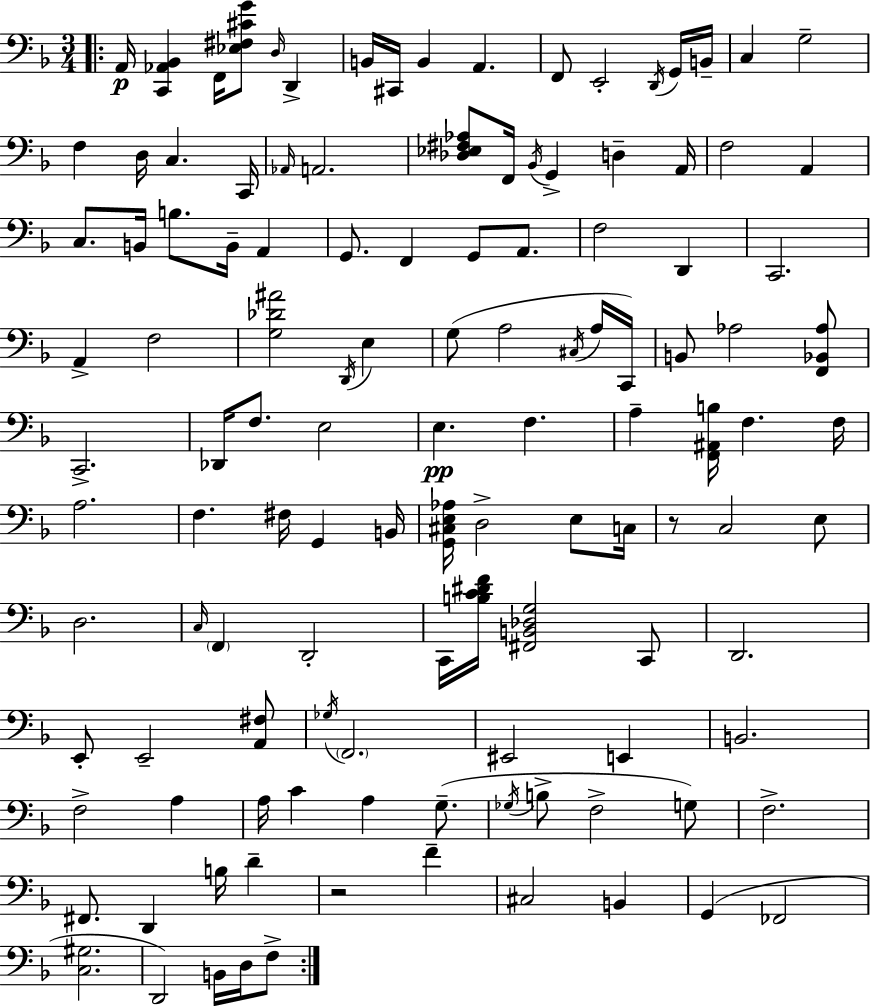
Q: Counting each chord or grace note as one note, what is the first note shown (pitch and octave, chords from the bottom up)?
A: A2